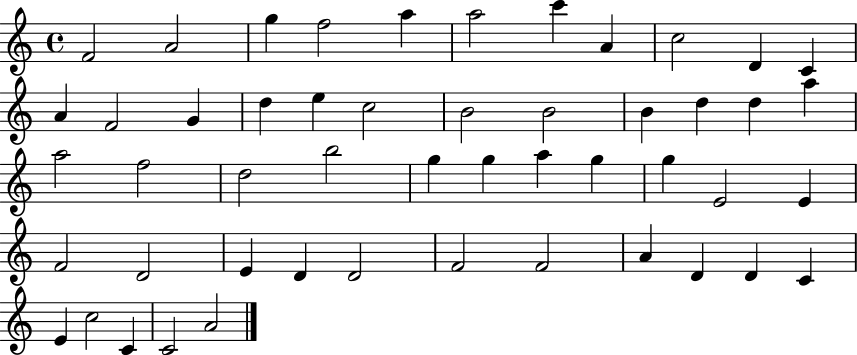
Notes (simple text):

F4/h A4/h G5/q F5/h A5/q A5/h C6/q A4/q C5/h D4/q C4/q A4/q F4/h G4/q D5/q E5/q C5/h B4/h B4/h B4/q D5/q D5/q A5/q A5/h F5/h D5/h B5/h G5/q G5/q A5/q G5/q G5/q E4/h E4/q F4/h D4/h E4/q D4/q D4/h F4/h F4/h A4/q D4/q D4/q C4/q E4/q C5/h C4/q C4/h A4/h